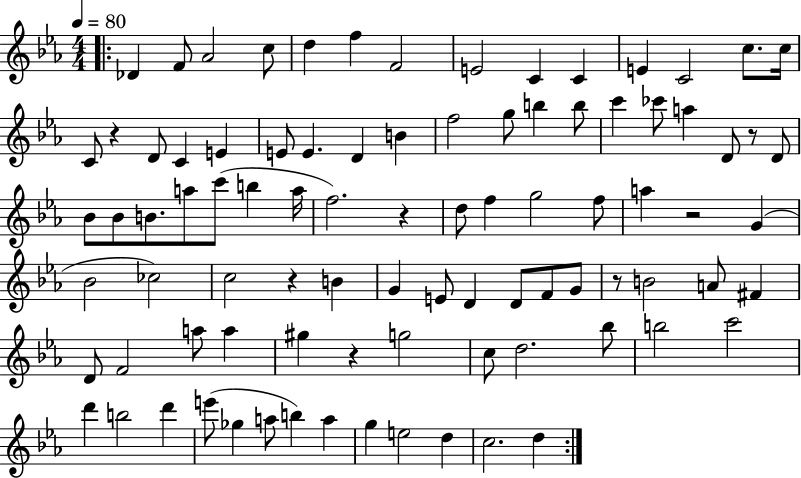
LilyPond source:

{
  \clef treble
  \numericTimeSignature
  \time 4/4
  \key ees \major
  \tempo 4 = 80
  \repeat volta 2 { \bar ".|:" des'4 f'8 aes'2 c''8 | d''4 f''4 f'2 | e'2 c'4 c'4 | e'4 c'2 c''8. c''16 | \break c'8 r4 d'8 c'4 e'4 | e'8 e'4. d'4 b'4 | f''2 g''8 b''4 b''8 | c'''4 ces'''8 a''4 d'8 r8 d'8 | \break bes'8 bes'8 b'8. a''8 c'''8( b''4 a''16 | f''2.) r4 | d''8 f''4 g''2 f''8 | a''4 r2 g'4( | \break bes'2 ces''2) | c''2 r4 b'4 | g'4 e'8 d'4 d'8 f'8 g'8 | r8 b'2 a'8 fis'4 | \break d'8 f'2 a''8 a''4 | gis''4 r4 g''2 | c''8 d''2. bes''8 | b''2 c'''2 | \break d'''4 b''2 d'''4 | e'''8( ges''4 a''8 b''4) a''4 | g''4 e''2 d''4 | c''2. d''4 | \break }
}